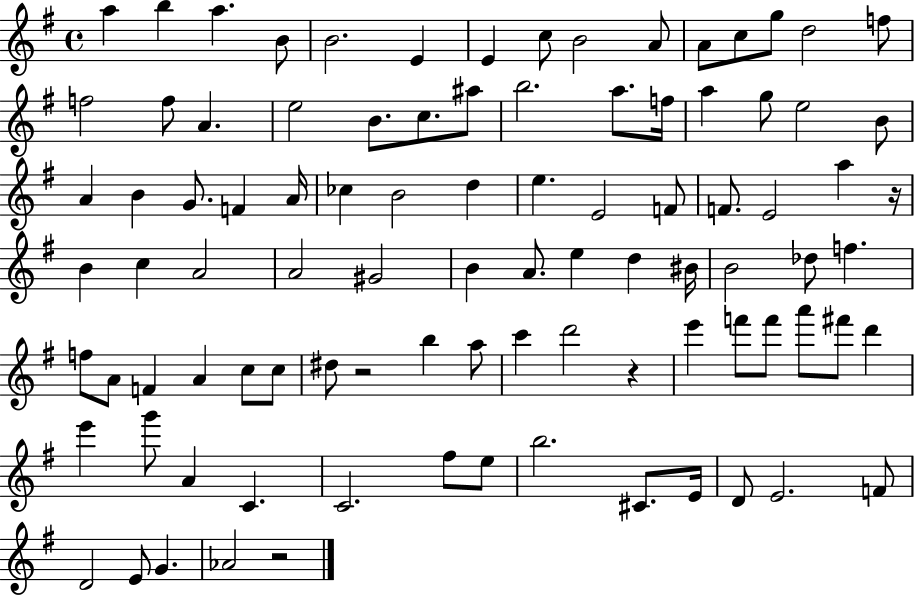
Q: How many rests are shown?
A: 4